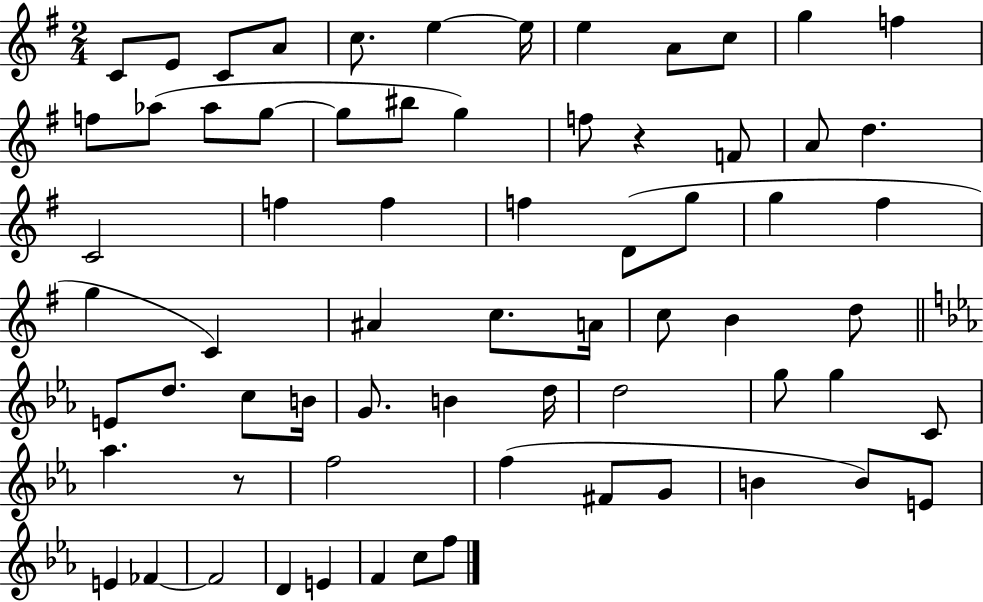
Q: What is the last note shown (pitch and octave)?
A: F5